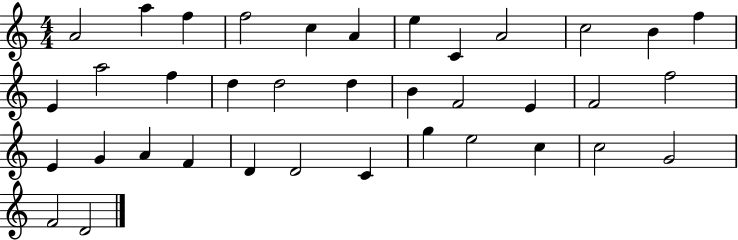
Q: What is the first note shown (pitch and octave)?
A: A4